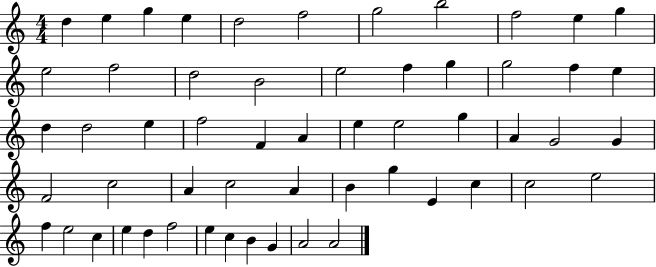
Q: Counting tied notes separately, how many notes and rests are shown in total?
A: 56